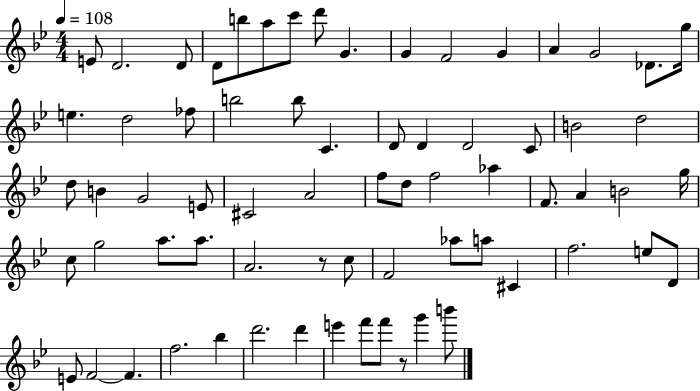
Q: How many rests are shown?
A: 2